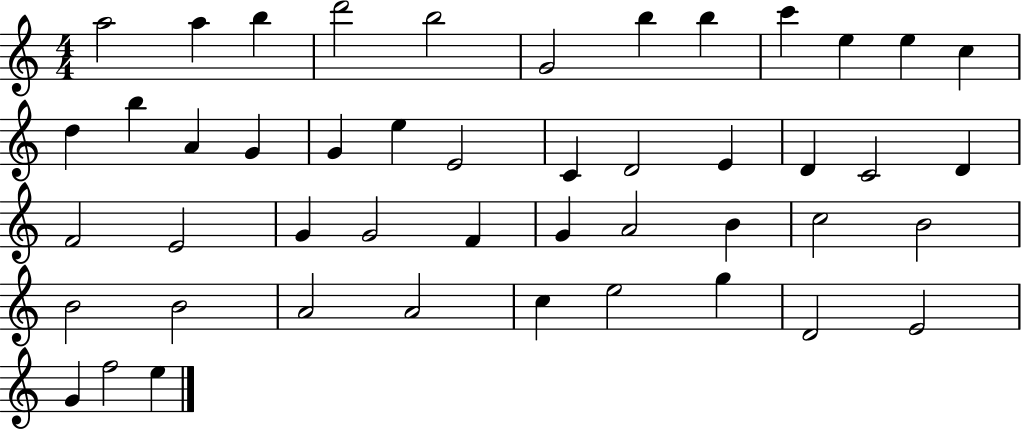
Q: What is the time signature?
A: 4/4